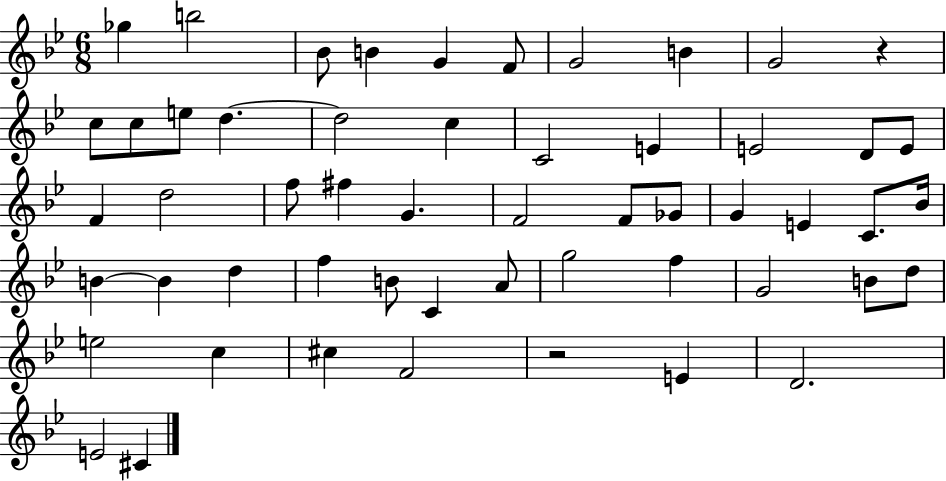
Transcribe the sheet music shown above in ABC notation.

X:1
T:
M:6/8
L:1/8
K:Bb
_g2 =b4 | B =B2 G2 F | G4 =B2 | G4 z2 |
c c =e d3- | d4 c2 | C4 =E2 | =E4 D =E |
F2 d4 | f ^f2 G3 | F4 F _G | G2 =E2 C3/2 B/2 |
=B2- =B2 d2 | f2 =B C2 A | g4 f2 | G4 =B d |
=e4 c2 | ^c2 F4 | z4 =E2 | D6 |
=E4 ^C2 |]